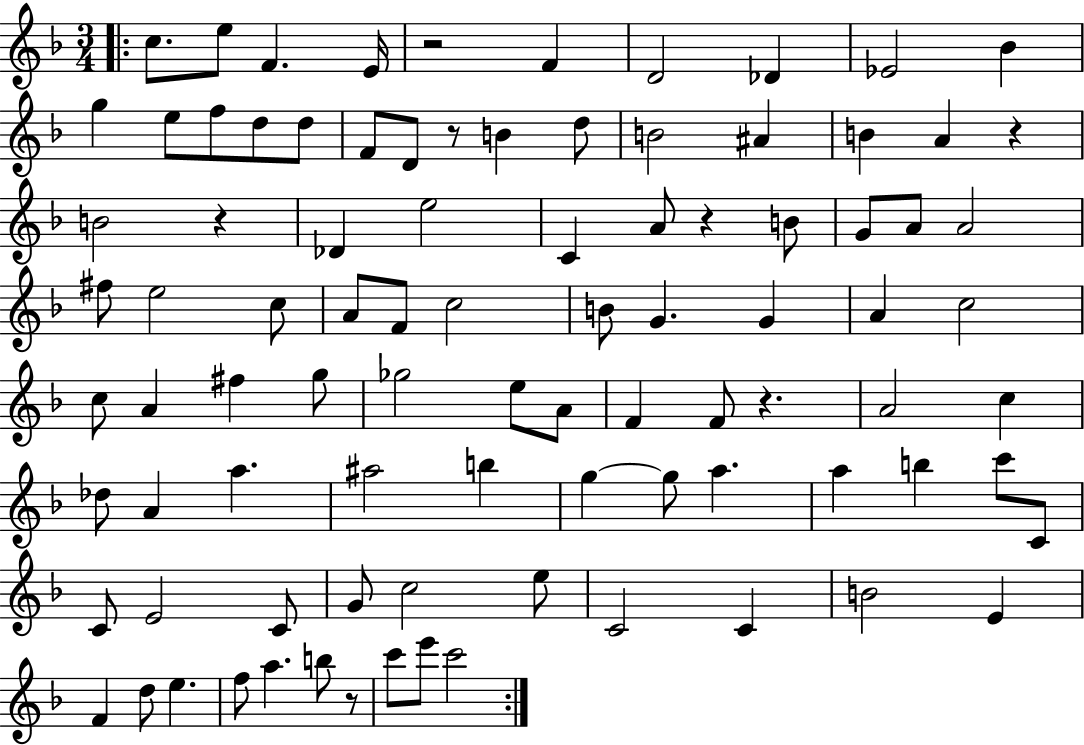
C5/e. E5/e F4/q. E4/s R/h F4/q D4/h Db4/q Eb4/h Bb4/q G5/q E5/e F5/e D5/e D5/e F4/e D4/e R/e B4/q D5/e B4/h A#4/q B4/q A4/q R/q B4/h R/q Db4/q E5/h C4/q A4/e R/q B4/e G4/e A4/e A4/h F#5/e E5/h C5/e A4/e F4/e C5/h B4/e G4/q. G4/q A4/q C5/h C5/e A4/q F#5/q G5/e Gb5/h E5/e A4/e F4/q F4/e R/q. A4/h C5/q Db5/e A4/q A5/q. A#5/h B5/q G5/q G5/e A5/q. A5/q B5/q C6/e C4/e C4/e E4/h C4/e G4/e C5/h E5/e C4/h C4/q B4/h E4/q F4/q D5/e E5/q. F5/e A5/q. B5/e R/e C6/e E6/e C6/h